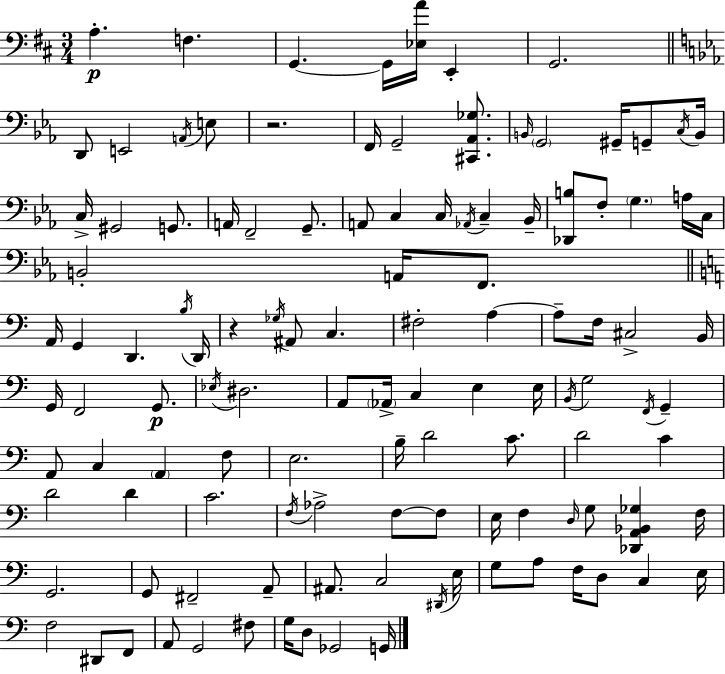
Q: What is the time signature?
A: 3/4